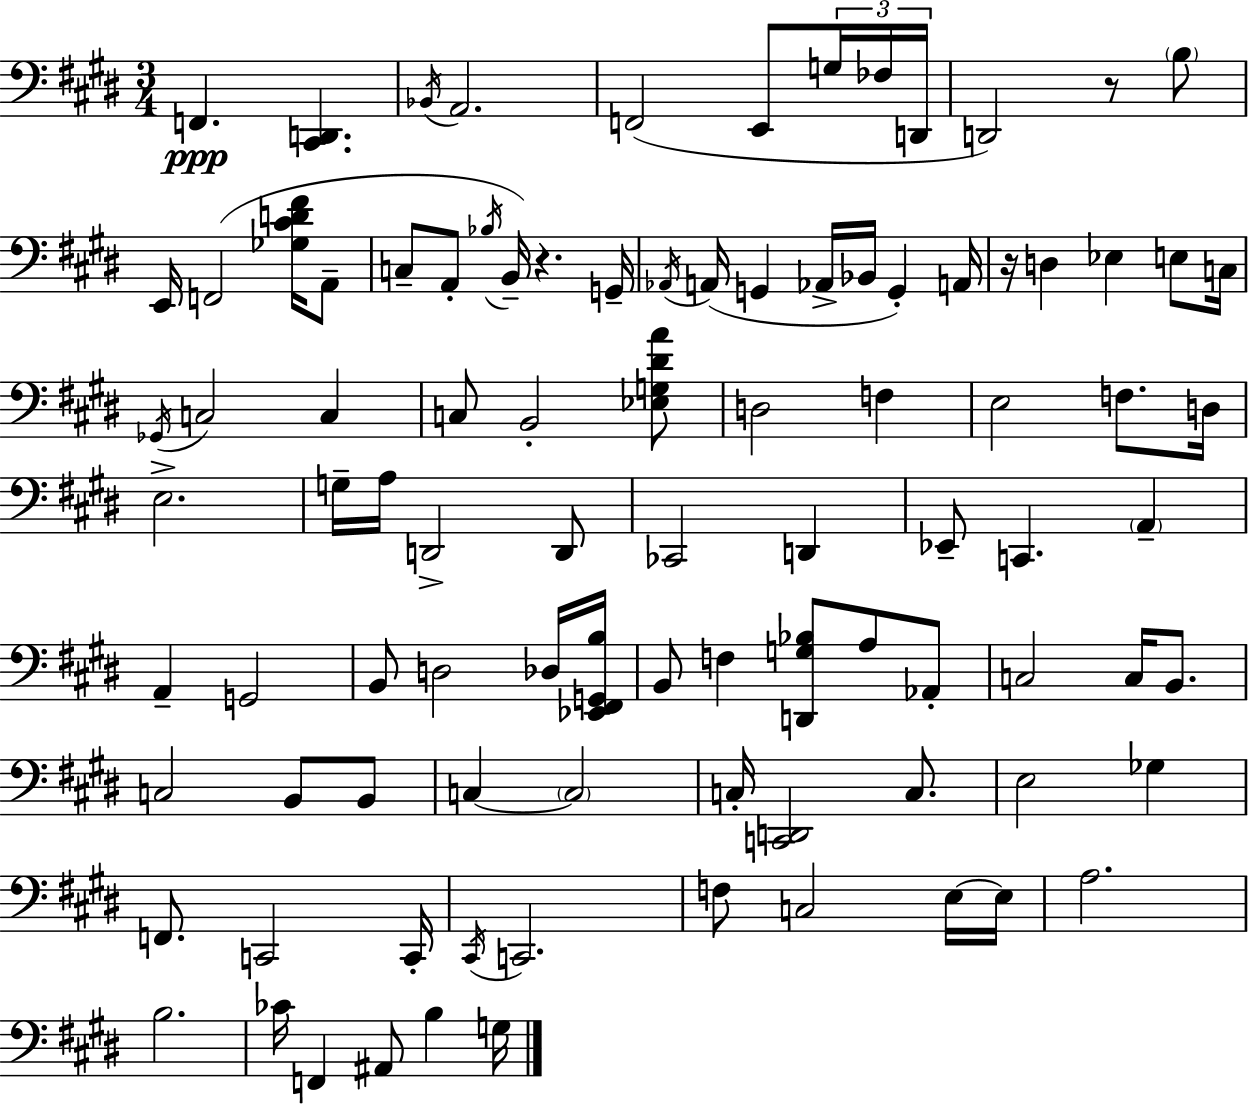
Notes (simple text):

F2/q. [C#2,D2]/q. {Bb2/s} A2/h. F2/h E2/e 3(G3/s Fb3/s D2/s) D2/h R/e B3/e E2/s F2/h [Gb3,C#4,D4,F#4]/s A2/e C3/e A2/e {Bb3/s} B2/s R/q. G2/s {Ab2/s} A2/s G2/q Ab2/s Bb2/s G2/q A2/s R/s D3/q Eb3/q E3/e C3/s {Gb2/s} C3/h C3/q C3/e B2/h [Eb3,G3,D#4,A4]/e D3/h F3/q E3/h F3/e. D3/s E3/h. G3/s A3/s D2/h D2/e Cb2/h D2/q Eb2/e C2/q. A2/q A2/q G2/h B2/e D3/h Db3/s [Eb2,F#2,G2,B3]/s B2/e F3/q [D2,G3,Bb3]/e A3/e Ab2/e C3/h C3/s B2/e. C3/h B2/e B2/e C3/q C3/h C3/s [C2,D2]/h C3/e. E3/h Gb3/q F2/e. C2/h C2/s {C#2/s} C2/h. F3/e C3/h E3/s E3/s A3/h. B3/h. Cb4/s F2/q A#2/e B3/q G3/s